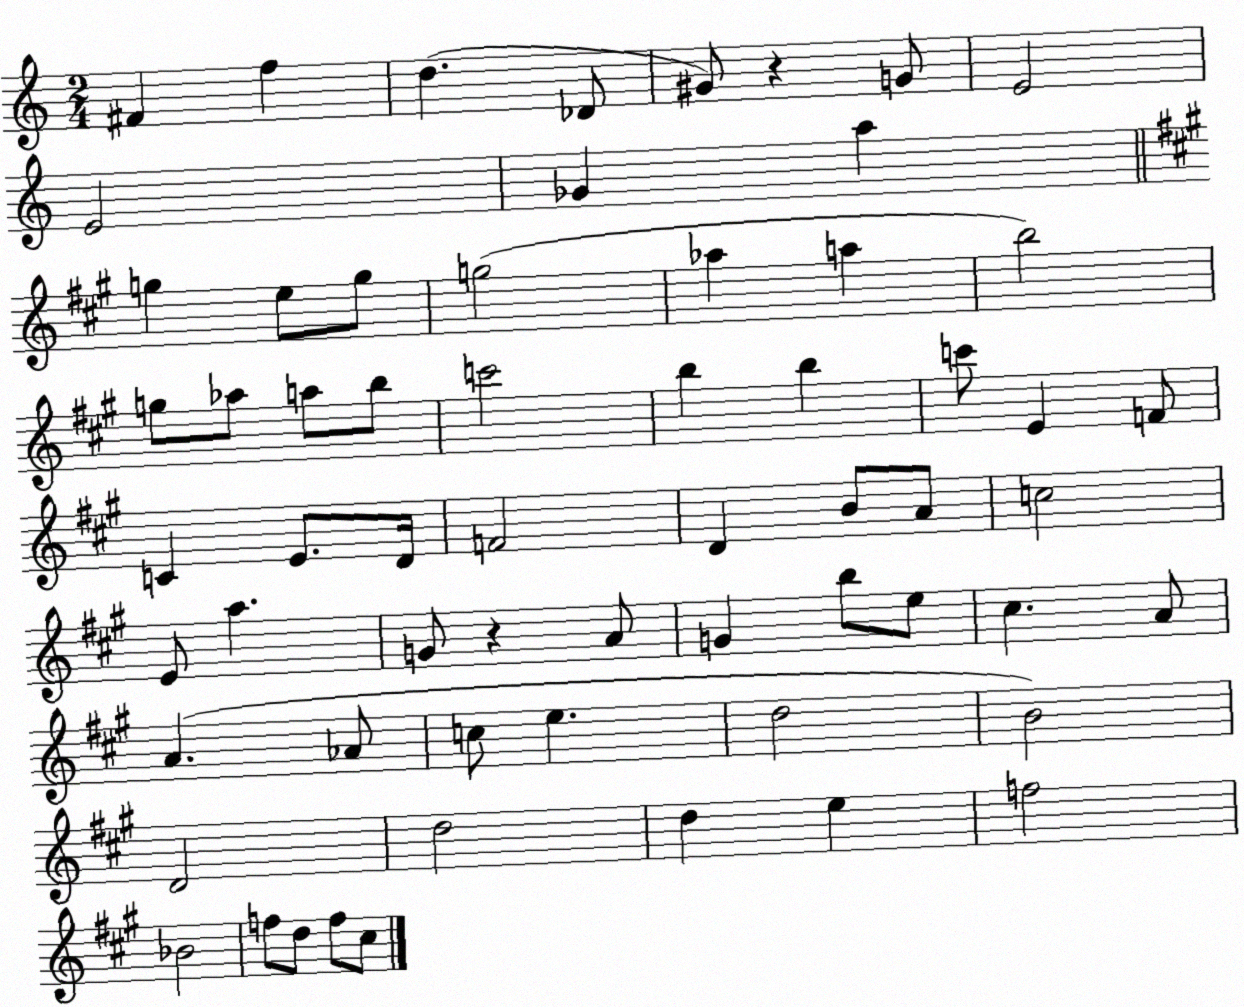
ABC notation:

X:1
T:
M:2/4
L:1/8
K:C
^F2 =f2 | (d3 _D | ^G) z2 =G | E4 |
E4 | _G2 a2 ||
K:A
=g2 e =g | (=g4 | _a2 =a2 | b4) |
=g _a =a b | =c'4 | b2 b2 | =c' E2 =F |
=C2 E3/2 D/2 | =F4 | D2 B A | =c4 |
E a3 | =G z2 A | =G2 b e | c3 A |
(A3 _A | =c e3 | d4 | B4) |
D4 | d4 | d2 e2 | =f4 |
_B4 | =f d =f c |]